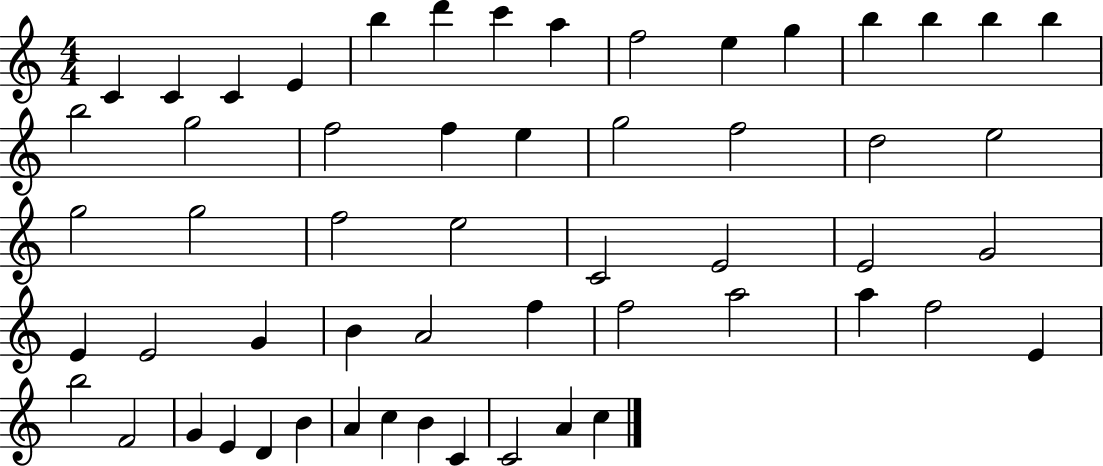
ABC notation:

X:1
T:
M:4/4
L:1/8
K:C
C2 C2 C2 E2 | b2 d'2 c'2 a2 | f4 e2 g2 | b2 b2 b2 b2 |
b4 g4 | f4 f2 e2 | g4 f4 | d4 e4 |
g4 g4 | f4 e4 | C4 E4 | E4 G4 |
E2 E4 G2 | B2 A4 f2 | f4 a4 | a2 f4 E2 |
b4 F4 | G2 E2 D2 B2 | A2 c2 B2 C2 | C4 A2 c2 |]